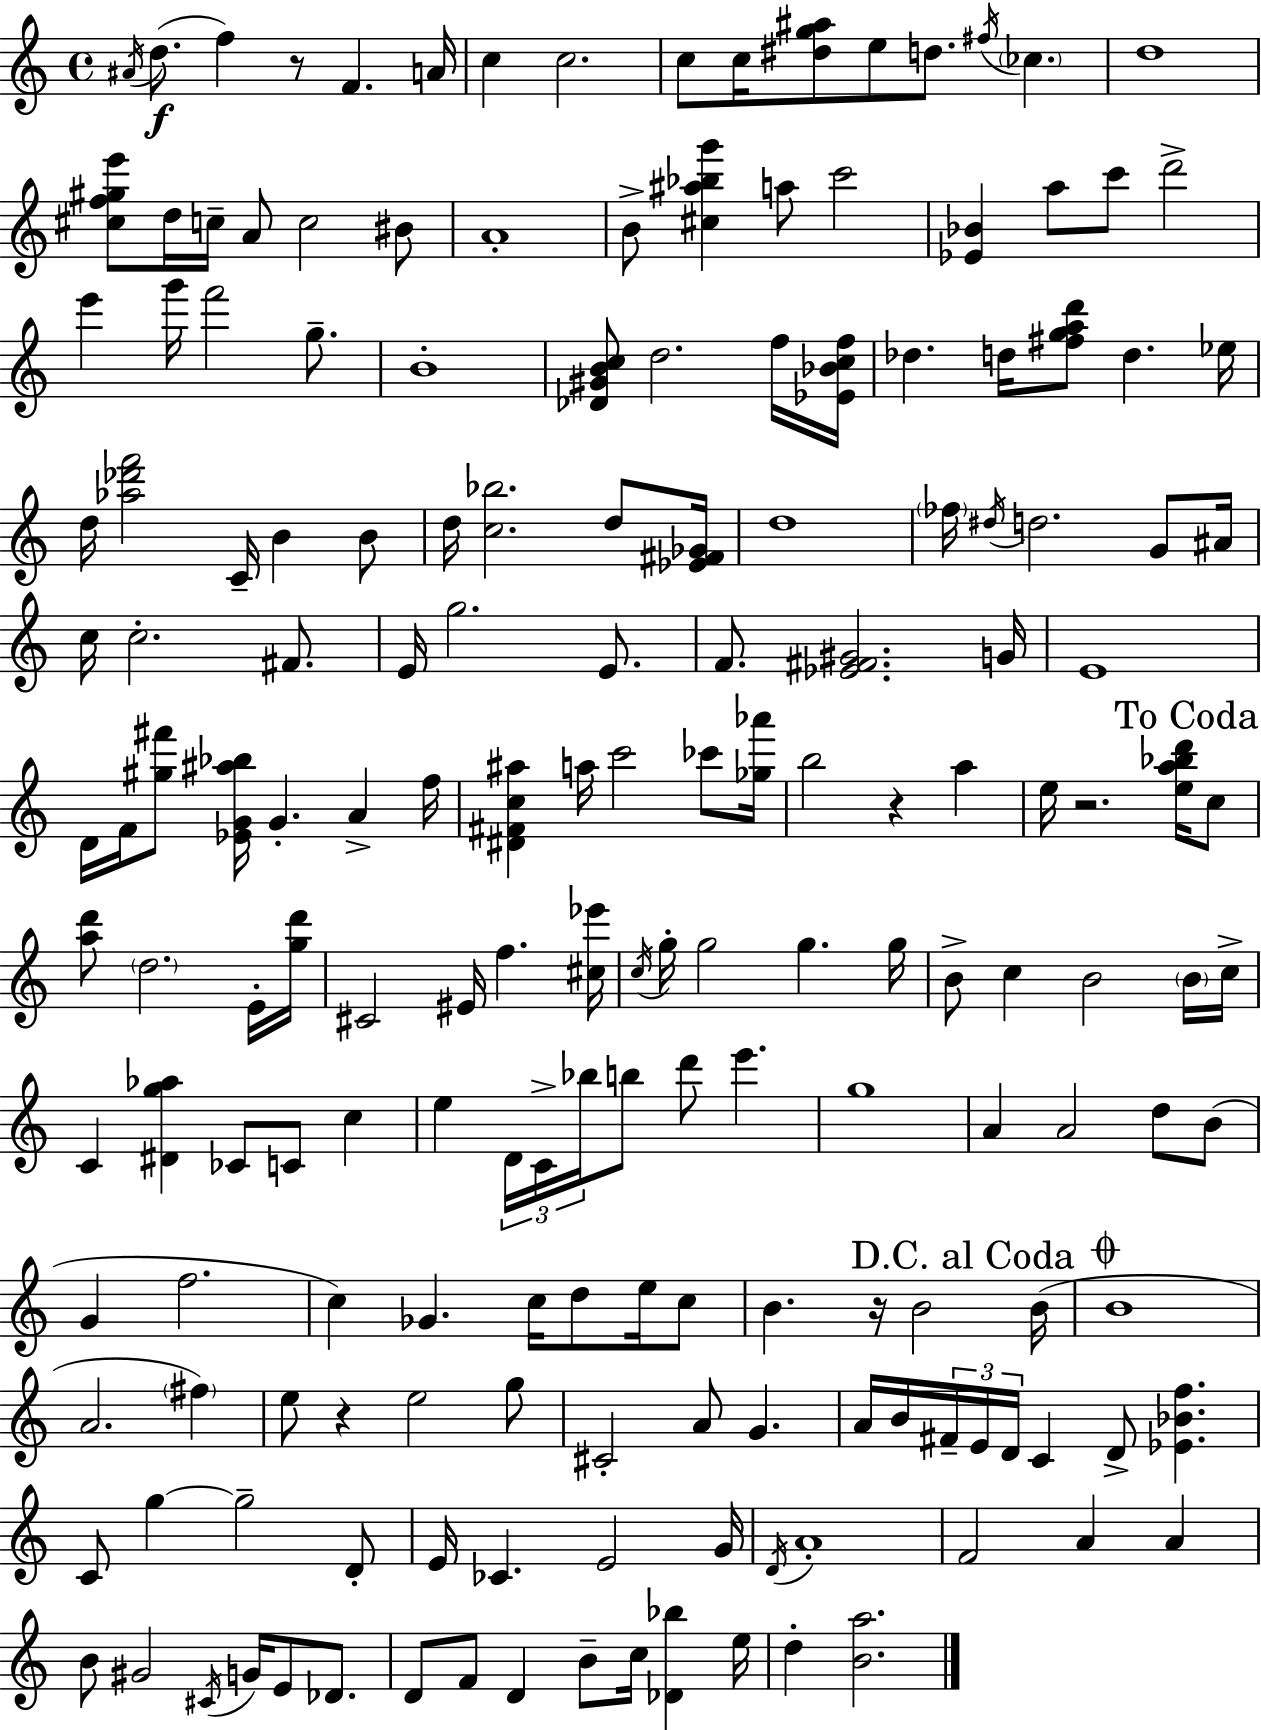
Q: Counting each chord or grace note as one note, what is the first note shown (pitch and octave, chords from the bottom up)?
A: A#4